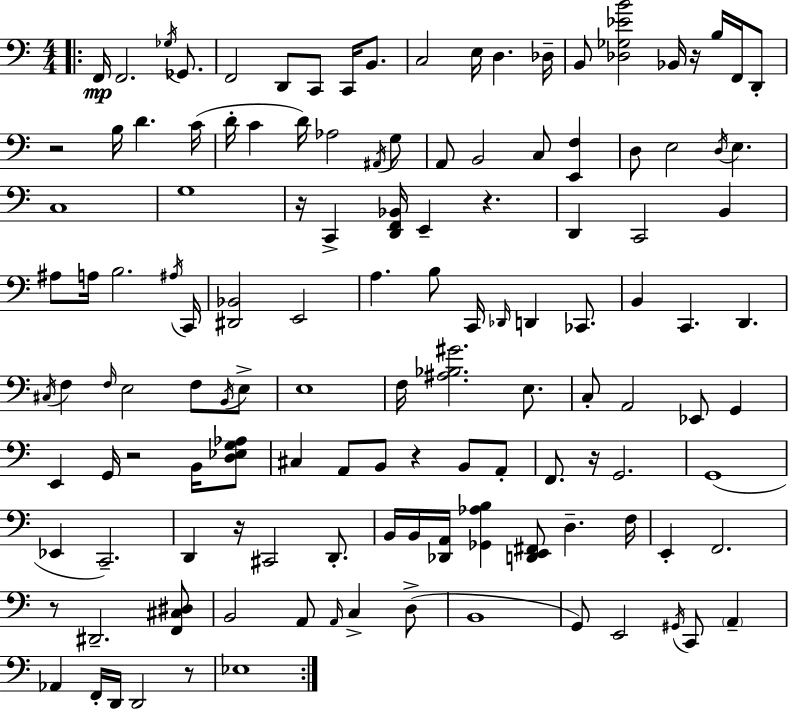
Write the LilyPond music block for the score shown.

{
  \clef bass
  \numericTimeSignature
  \time 4/4
  \key c \major
  \repeat volta 2 { \bar ".|:" f,16\mp f,2. \acciaccatura { ges16 } ges,8. | f,2 d,8 c,8 c,16 b,8. | c2 e16 d4. des16-- | b,8 <des ges ees' b'>2 bes,16 r16 b16 f,16 d,8-. | \break r2 b16 d'4. c'16( | d'16-. c'4 d'16) aes2 \acciaccatura { ais,16 } g8 | a,8 b,2 c8 <e, f>4 | d8 e2 \acciaccatura { d16 } e4. | \break c1 | g1 | r16 c,4-> <d, f, bes,>16 e,4-- r4. | d,4 c,2 b,4 | \break ais8 a16 b2. \acciaccatura { ais16 } c,16 | <dis, bes,>2 e,2 | a4. b8 c,16 \grace { des,16 } d,4 ces,8. | b,4 c,4. d,4. | \break \acciaccatura { cis16 } f4 \grace { f16 } e2 f8 \acciaccatura { b,16 } e8-> | e1 | f16 <ais bes gis'>2. e8. | c8-. a,2 ees,8 g,4 | \break e,4 g,16 r2 b,16 <d ees g aes>8 | cis4 a,8 b,8 r4 b,8 a,8-. | f,8. r16 g,2. | g,1( | \break ees,4 c,2.--) | d,4 r16 cis,2 d,8.-. | b,16 b,16 <des, a,>16 <ges, aes b>4 <d, e, fis,>8 d4.-- f16 | e,4-. f,2. | \break r8 dis,2.-- <f, cis dis>8 | b,2 a,8 \grace { a,16 } c4-> d8->( | b,1 | g,8) e,2 \acciaccatura { gis,16 } c,8 \parenthesize a,4-- | \break aes,4 f,16-. d,16 d,2 r8 | ees1 | }
}